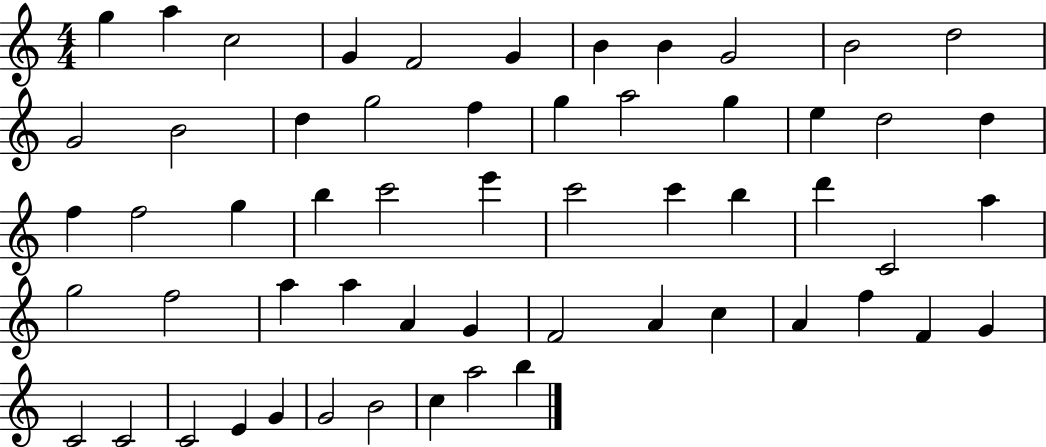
X:1
T:
M:4/4
L:1/8
K:C
g2 a2 c4 | G2 F4 G2 | B2 B2 G4 | B4 d4 |
G4 B4 | d2 g4 f2 | g2 a4 g2 | e2 d4 d2 |
f2 f4 g2 | b2 c'4 e'2 | c'4 c'2 b2 | d'2 C4 a2 |
g4 f4 | a2 a2 A2 G2 | F4 A2 c2 | A2 f2 F2 G2 |
C4 C4 | C4 E2 G2 | G4 B4 | c2 a4 b2 |]